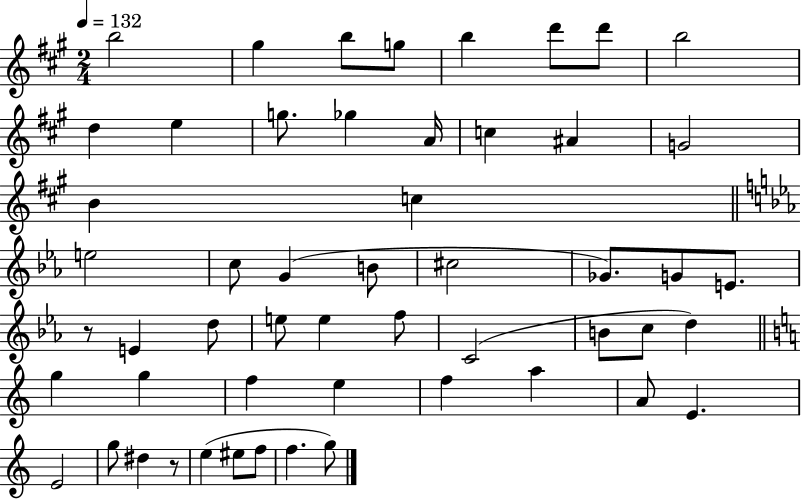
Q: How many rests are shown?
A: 2